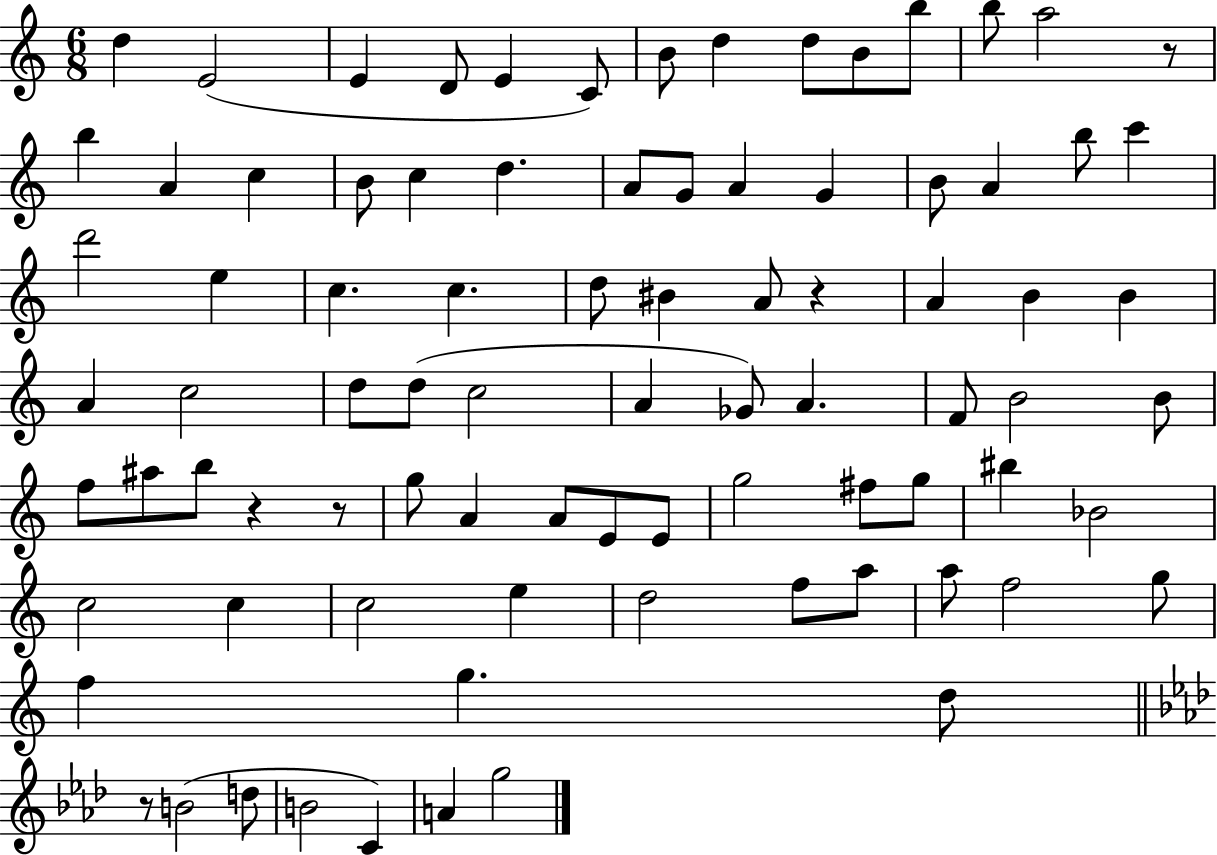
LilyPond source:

{
  \clef treble
  \numericTimeSignature
  \time 6/8
  \key c \major
  d''4 e'2( | e'4 d'8 e'4 c'8) | b'8 d''4 d''8 b'8 b''8 | b''8 a''2 r8 | \break b''4 a'4 c''4 | b'8 c''4 d''4. | a'8 g'8 a'4 g'4 | b'8 a'4 b''8 c'''4 | \break d'''2 e''4 | c''4. c''4. | d''8 bis'4 a'8 r4 | a'4 b'4 b'4 | \break a'4 c''2 | d''8 d''8( c''2 | a'4 ges'8) a'4. | f'8 b'2 b'8 | \break f''8 ais''8 b''8 r4 r8 | g''8 a'4 a'8 e'8 e'8 | g''2 fis''8 g''8 | bis''4 bes'2 | \break c''2 c''4 | c''2 e''4 | d''2 f''8 a''8 | a''8 f''2 g''8 | \break f''4 g''4. d''8 | \bar "||" \break \key f \minor r8 b'2( d''8 | b'2 c'4) | a'4 g''2 | \bar "|."
}